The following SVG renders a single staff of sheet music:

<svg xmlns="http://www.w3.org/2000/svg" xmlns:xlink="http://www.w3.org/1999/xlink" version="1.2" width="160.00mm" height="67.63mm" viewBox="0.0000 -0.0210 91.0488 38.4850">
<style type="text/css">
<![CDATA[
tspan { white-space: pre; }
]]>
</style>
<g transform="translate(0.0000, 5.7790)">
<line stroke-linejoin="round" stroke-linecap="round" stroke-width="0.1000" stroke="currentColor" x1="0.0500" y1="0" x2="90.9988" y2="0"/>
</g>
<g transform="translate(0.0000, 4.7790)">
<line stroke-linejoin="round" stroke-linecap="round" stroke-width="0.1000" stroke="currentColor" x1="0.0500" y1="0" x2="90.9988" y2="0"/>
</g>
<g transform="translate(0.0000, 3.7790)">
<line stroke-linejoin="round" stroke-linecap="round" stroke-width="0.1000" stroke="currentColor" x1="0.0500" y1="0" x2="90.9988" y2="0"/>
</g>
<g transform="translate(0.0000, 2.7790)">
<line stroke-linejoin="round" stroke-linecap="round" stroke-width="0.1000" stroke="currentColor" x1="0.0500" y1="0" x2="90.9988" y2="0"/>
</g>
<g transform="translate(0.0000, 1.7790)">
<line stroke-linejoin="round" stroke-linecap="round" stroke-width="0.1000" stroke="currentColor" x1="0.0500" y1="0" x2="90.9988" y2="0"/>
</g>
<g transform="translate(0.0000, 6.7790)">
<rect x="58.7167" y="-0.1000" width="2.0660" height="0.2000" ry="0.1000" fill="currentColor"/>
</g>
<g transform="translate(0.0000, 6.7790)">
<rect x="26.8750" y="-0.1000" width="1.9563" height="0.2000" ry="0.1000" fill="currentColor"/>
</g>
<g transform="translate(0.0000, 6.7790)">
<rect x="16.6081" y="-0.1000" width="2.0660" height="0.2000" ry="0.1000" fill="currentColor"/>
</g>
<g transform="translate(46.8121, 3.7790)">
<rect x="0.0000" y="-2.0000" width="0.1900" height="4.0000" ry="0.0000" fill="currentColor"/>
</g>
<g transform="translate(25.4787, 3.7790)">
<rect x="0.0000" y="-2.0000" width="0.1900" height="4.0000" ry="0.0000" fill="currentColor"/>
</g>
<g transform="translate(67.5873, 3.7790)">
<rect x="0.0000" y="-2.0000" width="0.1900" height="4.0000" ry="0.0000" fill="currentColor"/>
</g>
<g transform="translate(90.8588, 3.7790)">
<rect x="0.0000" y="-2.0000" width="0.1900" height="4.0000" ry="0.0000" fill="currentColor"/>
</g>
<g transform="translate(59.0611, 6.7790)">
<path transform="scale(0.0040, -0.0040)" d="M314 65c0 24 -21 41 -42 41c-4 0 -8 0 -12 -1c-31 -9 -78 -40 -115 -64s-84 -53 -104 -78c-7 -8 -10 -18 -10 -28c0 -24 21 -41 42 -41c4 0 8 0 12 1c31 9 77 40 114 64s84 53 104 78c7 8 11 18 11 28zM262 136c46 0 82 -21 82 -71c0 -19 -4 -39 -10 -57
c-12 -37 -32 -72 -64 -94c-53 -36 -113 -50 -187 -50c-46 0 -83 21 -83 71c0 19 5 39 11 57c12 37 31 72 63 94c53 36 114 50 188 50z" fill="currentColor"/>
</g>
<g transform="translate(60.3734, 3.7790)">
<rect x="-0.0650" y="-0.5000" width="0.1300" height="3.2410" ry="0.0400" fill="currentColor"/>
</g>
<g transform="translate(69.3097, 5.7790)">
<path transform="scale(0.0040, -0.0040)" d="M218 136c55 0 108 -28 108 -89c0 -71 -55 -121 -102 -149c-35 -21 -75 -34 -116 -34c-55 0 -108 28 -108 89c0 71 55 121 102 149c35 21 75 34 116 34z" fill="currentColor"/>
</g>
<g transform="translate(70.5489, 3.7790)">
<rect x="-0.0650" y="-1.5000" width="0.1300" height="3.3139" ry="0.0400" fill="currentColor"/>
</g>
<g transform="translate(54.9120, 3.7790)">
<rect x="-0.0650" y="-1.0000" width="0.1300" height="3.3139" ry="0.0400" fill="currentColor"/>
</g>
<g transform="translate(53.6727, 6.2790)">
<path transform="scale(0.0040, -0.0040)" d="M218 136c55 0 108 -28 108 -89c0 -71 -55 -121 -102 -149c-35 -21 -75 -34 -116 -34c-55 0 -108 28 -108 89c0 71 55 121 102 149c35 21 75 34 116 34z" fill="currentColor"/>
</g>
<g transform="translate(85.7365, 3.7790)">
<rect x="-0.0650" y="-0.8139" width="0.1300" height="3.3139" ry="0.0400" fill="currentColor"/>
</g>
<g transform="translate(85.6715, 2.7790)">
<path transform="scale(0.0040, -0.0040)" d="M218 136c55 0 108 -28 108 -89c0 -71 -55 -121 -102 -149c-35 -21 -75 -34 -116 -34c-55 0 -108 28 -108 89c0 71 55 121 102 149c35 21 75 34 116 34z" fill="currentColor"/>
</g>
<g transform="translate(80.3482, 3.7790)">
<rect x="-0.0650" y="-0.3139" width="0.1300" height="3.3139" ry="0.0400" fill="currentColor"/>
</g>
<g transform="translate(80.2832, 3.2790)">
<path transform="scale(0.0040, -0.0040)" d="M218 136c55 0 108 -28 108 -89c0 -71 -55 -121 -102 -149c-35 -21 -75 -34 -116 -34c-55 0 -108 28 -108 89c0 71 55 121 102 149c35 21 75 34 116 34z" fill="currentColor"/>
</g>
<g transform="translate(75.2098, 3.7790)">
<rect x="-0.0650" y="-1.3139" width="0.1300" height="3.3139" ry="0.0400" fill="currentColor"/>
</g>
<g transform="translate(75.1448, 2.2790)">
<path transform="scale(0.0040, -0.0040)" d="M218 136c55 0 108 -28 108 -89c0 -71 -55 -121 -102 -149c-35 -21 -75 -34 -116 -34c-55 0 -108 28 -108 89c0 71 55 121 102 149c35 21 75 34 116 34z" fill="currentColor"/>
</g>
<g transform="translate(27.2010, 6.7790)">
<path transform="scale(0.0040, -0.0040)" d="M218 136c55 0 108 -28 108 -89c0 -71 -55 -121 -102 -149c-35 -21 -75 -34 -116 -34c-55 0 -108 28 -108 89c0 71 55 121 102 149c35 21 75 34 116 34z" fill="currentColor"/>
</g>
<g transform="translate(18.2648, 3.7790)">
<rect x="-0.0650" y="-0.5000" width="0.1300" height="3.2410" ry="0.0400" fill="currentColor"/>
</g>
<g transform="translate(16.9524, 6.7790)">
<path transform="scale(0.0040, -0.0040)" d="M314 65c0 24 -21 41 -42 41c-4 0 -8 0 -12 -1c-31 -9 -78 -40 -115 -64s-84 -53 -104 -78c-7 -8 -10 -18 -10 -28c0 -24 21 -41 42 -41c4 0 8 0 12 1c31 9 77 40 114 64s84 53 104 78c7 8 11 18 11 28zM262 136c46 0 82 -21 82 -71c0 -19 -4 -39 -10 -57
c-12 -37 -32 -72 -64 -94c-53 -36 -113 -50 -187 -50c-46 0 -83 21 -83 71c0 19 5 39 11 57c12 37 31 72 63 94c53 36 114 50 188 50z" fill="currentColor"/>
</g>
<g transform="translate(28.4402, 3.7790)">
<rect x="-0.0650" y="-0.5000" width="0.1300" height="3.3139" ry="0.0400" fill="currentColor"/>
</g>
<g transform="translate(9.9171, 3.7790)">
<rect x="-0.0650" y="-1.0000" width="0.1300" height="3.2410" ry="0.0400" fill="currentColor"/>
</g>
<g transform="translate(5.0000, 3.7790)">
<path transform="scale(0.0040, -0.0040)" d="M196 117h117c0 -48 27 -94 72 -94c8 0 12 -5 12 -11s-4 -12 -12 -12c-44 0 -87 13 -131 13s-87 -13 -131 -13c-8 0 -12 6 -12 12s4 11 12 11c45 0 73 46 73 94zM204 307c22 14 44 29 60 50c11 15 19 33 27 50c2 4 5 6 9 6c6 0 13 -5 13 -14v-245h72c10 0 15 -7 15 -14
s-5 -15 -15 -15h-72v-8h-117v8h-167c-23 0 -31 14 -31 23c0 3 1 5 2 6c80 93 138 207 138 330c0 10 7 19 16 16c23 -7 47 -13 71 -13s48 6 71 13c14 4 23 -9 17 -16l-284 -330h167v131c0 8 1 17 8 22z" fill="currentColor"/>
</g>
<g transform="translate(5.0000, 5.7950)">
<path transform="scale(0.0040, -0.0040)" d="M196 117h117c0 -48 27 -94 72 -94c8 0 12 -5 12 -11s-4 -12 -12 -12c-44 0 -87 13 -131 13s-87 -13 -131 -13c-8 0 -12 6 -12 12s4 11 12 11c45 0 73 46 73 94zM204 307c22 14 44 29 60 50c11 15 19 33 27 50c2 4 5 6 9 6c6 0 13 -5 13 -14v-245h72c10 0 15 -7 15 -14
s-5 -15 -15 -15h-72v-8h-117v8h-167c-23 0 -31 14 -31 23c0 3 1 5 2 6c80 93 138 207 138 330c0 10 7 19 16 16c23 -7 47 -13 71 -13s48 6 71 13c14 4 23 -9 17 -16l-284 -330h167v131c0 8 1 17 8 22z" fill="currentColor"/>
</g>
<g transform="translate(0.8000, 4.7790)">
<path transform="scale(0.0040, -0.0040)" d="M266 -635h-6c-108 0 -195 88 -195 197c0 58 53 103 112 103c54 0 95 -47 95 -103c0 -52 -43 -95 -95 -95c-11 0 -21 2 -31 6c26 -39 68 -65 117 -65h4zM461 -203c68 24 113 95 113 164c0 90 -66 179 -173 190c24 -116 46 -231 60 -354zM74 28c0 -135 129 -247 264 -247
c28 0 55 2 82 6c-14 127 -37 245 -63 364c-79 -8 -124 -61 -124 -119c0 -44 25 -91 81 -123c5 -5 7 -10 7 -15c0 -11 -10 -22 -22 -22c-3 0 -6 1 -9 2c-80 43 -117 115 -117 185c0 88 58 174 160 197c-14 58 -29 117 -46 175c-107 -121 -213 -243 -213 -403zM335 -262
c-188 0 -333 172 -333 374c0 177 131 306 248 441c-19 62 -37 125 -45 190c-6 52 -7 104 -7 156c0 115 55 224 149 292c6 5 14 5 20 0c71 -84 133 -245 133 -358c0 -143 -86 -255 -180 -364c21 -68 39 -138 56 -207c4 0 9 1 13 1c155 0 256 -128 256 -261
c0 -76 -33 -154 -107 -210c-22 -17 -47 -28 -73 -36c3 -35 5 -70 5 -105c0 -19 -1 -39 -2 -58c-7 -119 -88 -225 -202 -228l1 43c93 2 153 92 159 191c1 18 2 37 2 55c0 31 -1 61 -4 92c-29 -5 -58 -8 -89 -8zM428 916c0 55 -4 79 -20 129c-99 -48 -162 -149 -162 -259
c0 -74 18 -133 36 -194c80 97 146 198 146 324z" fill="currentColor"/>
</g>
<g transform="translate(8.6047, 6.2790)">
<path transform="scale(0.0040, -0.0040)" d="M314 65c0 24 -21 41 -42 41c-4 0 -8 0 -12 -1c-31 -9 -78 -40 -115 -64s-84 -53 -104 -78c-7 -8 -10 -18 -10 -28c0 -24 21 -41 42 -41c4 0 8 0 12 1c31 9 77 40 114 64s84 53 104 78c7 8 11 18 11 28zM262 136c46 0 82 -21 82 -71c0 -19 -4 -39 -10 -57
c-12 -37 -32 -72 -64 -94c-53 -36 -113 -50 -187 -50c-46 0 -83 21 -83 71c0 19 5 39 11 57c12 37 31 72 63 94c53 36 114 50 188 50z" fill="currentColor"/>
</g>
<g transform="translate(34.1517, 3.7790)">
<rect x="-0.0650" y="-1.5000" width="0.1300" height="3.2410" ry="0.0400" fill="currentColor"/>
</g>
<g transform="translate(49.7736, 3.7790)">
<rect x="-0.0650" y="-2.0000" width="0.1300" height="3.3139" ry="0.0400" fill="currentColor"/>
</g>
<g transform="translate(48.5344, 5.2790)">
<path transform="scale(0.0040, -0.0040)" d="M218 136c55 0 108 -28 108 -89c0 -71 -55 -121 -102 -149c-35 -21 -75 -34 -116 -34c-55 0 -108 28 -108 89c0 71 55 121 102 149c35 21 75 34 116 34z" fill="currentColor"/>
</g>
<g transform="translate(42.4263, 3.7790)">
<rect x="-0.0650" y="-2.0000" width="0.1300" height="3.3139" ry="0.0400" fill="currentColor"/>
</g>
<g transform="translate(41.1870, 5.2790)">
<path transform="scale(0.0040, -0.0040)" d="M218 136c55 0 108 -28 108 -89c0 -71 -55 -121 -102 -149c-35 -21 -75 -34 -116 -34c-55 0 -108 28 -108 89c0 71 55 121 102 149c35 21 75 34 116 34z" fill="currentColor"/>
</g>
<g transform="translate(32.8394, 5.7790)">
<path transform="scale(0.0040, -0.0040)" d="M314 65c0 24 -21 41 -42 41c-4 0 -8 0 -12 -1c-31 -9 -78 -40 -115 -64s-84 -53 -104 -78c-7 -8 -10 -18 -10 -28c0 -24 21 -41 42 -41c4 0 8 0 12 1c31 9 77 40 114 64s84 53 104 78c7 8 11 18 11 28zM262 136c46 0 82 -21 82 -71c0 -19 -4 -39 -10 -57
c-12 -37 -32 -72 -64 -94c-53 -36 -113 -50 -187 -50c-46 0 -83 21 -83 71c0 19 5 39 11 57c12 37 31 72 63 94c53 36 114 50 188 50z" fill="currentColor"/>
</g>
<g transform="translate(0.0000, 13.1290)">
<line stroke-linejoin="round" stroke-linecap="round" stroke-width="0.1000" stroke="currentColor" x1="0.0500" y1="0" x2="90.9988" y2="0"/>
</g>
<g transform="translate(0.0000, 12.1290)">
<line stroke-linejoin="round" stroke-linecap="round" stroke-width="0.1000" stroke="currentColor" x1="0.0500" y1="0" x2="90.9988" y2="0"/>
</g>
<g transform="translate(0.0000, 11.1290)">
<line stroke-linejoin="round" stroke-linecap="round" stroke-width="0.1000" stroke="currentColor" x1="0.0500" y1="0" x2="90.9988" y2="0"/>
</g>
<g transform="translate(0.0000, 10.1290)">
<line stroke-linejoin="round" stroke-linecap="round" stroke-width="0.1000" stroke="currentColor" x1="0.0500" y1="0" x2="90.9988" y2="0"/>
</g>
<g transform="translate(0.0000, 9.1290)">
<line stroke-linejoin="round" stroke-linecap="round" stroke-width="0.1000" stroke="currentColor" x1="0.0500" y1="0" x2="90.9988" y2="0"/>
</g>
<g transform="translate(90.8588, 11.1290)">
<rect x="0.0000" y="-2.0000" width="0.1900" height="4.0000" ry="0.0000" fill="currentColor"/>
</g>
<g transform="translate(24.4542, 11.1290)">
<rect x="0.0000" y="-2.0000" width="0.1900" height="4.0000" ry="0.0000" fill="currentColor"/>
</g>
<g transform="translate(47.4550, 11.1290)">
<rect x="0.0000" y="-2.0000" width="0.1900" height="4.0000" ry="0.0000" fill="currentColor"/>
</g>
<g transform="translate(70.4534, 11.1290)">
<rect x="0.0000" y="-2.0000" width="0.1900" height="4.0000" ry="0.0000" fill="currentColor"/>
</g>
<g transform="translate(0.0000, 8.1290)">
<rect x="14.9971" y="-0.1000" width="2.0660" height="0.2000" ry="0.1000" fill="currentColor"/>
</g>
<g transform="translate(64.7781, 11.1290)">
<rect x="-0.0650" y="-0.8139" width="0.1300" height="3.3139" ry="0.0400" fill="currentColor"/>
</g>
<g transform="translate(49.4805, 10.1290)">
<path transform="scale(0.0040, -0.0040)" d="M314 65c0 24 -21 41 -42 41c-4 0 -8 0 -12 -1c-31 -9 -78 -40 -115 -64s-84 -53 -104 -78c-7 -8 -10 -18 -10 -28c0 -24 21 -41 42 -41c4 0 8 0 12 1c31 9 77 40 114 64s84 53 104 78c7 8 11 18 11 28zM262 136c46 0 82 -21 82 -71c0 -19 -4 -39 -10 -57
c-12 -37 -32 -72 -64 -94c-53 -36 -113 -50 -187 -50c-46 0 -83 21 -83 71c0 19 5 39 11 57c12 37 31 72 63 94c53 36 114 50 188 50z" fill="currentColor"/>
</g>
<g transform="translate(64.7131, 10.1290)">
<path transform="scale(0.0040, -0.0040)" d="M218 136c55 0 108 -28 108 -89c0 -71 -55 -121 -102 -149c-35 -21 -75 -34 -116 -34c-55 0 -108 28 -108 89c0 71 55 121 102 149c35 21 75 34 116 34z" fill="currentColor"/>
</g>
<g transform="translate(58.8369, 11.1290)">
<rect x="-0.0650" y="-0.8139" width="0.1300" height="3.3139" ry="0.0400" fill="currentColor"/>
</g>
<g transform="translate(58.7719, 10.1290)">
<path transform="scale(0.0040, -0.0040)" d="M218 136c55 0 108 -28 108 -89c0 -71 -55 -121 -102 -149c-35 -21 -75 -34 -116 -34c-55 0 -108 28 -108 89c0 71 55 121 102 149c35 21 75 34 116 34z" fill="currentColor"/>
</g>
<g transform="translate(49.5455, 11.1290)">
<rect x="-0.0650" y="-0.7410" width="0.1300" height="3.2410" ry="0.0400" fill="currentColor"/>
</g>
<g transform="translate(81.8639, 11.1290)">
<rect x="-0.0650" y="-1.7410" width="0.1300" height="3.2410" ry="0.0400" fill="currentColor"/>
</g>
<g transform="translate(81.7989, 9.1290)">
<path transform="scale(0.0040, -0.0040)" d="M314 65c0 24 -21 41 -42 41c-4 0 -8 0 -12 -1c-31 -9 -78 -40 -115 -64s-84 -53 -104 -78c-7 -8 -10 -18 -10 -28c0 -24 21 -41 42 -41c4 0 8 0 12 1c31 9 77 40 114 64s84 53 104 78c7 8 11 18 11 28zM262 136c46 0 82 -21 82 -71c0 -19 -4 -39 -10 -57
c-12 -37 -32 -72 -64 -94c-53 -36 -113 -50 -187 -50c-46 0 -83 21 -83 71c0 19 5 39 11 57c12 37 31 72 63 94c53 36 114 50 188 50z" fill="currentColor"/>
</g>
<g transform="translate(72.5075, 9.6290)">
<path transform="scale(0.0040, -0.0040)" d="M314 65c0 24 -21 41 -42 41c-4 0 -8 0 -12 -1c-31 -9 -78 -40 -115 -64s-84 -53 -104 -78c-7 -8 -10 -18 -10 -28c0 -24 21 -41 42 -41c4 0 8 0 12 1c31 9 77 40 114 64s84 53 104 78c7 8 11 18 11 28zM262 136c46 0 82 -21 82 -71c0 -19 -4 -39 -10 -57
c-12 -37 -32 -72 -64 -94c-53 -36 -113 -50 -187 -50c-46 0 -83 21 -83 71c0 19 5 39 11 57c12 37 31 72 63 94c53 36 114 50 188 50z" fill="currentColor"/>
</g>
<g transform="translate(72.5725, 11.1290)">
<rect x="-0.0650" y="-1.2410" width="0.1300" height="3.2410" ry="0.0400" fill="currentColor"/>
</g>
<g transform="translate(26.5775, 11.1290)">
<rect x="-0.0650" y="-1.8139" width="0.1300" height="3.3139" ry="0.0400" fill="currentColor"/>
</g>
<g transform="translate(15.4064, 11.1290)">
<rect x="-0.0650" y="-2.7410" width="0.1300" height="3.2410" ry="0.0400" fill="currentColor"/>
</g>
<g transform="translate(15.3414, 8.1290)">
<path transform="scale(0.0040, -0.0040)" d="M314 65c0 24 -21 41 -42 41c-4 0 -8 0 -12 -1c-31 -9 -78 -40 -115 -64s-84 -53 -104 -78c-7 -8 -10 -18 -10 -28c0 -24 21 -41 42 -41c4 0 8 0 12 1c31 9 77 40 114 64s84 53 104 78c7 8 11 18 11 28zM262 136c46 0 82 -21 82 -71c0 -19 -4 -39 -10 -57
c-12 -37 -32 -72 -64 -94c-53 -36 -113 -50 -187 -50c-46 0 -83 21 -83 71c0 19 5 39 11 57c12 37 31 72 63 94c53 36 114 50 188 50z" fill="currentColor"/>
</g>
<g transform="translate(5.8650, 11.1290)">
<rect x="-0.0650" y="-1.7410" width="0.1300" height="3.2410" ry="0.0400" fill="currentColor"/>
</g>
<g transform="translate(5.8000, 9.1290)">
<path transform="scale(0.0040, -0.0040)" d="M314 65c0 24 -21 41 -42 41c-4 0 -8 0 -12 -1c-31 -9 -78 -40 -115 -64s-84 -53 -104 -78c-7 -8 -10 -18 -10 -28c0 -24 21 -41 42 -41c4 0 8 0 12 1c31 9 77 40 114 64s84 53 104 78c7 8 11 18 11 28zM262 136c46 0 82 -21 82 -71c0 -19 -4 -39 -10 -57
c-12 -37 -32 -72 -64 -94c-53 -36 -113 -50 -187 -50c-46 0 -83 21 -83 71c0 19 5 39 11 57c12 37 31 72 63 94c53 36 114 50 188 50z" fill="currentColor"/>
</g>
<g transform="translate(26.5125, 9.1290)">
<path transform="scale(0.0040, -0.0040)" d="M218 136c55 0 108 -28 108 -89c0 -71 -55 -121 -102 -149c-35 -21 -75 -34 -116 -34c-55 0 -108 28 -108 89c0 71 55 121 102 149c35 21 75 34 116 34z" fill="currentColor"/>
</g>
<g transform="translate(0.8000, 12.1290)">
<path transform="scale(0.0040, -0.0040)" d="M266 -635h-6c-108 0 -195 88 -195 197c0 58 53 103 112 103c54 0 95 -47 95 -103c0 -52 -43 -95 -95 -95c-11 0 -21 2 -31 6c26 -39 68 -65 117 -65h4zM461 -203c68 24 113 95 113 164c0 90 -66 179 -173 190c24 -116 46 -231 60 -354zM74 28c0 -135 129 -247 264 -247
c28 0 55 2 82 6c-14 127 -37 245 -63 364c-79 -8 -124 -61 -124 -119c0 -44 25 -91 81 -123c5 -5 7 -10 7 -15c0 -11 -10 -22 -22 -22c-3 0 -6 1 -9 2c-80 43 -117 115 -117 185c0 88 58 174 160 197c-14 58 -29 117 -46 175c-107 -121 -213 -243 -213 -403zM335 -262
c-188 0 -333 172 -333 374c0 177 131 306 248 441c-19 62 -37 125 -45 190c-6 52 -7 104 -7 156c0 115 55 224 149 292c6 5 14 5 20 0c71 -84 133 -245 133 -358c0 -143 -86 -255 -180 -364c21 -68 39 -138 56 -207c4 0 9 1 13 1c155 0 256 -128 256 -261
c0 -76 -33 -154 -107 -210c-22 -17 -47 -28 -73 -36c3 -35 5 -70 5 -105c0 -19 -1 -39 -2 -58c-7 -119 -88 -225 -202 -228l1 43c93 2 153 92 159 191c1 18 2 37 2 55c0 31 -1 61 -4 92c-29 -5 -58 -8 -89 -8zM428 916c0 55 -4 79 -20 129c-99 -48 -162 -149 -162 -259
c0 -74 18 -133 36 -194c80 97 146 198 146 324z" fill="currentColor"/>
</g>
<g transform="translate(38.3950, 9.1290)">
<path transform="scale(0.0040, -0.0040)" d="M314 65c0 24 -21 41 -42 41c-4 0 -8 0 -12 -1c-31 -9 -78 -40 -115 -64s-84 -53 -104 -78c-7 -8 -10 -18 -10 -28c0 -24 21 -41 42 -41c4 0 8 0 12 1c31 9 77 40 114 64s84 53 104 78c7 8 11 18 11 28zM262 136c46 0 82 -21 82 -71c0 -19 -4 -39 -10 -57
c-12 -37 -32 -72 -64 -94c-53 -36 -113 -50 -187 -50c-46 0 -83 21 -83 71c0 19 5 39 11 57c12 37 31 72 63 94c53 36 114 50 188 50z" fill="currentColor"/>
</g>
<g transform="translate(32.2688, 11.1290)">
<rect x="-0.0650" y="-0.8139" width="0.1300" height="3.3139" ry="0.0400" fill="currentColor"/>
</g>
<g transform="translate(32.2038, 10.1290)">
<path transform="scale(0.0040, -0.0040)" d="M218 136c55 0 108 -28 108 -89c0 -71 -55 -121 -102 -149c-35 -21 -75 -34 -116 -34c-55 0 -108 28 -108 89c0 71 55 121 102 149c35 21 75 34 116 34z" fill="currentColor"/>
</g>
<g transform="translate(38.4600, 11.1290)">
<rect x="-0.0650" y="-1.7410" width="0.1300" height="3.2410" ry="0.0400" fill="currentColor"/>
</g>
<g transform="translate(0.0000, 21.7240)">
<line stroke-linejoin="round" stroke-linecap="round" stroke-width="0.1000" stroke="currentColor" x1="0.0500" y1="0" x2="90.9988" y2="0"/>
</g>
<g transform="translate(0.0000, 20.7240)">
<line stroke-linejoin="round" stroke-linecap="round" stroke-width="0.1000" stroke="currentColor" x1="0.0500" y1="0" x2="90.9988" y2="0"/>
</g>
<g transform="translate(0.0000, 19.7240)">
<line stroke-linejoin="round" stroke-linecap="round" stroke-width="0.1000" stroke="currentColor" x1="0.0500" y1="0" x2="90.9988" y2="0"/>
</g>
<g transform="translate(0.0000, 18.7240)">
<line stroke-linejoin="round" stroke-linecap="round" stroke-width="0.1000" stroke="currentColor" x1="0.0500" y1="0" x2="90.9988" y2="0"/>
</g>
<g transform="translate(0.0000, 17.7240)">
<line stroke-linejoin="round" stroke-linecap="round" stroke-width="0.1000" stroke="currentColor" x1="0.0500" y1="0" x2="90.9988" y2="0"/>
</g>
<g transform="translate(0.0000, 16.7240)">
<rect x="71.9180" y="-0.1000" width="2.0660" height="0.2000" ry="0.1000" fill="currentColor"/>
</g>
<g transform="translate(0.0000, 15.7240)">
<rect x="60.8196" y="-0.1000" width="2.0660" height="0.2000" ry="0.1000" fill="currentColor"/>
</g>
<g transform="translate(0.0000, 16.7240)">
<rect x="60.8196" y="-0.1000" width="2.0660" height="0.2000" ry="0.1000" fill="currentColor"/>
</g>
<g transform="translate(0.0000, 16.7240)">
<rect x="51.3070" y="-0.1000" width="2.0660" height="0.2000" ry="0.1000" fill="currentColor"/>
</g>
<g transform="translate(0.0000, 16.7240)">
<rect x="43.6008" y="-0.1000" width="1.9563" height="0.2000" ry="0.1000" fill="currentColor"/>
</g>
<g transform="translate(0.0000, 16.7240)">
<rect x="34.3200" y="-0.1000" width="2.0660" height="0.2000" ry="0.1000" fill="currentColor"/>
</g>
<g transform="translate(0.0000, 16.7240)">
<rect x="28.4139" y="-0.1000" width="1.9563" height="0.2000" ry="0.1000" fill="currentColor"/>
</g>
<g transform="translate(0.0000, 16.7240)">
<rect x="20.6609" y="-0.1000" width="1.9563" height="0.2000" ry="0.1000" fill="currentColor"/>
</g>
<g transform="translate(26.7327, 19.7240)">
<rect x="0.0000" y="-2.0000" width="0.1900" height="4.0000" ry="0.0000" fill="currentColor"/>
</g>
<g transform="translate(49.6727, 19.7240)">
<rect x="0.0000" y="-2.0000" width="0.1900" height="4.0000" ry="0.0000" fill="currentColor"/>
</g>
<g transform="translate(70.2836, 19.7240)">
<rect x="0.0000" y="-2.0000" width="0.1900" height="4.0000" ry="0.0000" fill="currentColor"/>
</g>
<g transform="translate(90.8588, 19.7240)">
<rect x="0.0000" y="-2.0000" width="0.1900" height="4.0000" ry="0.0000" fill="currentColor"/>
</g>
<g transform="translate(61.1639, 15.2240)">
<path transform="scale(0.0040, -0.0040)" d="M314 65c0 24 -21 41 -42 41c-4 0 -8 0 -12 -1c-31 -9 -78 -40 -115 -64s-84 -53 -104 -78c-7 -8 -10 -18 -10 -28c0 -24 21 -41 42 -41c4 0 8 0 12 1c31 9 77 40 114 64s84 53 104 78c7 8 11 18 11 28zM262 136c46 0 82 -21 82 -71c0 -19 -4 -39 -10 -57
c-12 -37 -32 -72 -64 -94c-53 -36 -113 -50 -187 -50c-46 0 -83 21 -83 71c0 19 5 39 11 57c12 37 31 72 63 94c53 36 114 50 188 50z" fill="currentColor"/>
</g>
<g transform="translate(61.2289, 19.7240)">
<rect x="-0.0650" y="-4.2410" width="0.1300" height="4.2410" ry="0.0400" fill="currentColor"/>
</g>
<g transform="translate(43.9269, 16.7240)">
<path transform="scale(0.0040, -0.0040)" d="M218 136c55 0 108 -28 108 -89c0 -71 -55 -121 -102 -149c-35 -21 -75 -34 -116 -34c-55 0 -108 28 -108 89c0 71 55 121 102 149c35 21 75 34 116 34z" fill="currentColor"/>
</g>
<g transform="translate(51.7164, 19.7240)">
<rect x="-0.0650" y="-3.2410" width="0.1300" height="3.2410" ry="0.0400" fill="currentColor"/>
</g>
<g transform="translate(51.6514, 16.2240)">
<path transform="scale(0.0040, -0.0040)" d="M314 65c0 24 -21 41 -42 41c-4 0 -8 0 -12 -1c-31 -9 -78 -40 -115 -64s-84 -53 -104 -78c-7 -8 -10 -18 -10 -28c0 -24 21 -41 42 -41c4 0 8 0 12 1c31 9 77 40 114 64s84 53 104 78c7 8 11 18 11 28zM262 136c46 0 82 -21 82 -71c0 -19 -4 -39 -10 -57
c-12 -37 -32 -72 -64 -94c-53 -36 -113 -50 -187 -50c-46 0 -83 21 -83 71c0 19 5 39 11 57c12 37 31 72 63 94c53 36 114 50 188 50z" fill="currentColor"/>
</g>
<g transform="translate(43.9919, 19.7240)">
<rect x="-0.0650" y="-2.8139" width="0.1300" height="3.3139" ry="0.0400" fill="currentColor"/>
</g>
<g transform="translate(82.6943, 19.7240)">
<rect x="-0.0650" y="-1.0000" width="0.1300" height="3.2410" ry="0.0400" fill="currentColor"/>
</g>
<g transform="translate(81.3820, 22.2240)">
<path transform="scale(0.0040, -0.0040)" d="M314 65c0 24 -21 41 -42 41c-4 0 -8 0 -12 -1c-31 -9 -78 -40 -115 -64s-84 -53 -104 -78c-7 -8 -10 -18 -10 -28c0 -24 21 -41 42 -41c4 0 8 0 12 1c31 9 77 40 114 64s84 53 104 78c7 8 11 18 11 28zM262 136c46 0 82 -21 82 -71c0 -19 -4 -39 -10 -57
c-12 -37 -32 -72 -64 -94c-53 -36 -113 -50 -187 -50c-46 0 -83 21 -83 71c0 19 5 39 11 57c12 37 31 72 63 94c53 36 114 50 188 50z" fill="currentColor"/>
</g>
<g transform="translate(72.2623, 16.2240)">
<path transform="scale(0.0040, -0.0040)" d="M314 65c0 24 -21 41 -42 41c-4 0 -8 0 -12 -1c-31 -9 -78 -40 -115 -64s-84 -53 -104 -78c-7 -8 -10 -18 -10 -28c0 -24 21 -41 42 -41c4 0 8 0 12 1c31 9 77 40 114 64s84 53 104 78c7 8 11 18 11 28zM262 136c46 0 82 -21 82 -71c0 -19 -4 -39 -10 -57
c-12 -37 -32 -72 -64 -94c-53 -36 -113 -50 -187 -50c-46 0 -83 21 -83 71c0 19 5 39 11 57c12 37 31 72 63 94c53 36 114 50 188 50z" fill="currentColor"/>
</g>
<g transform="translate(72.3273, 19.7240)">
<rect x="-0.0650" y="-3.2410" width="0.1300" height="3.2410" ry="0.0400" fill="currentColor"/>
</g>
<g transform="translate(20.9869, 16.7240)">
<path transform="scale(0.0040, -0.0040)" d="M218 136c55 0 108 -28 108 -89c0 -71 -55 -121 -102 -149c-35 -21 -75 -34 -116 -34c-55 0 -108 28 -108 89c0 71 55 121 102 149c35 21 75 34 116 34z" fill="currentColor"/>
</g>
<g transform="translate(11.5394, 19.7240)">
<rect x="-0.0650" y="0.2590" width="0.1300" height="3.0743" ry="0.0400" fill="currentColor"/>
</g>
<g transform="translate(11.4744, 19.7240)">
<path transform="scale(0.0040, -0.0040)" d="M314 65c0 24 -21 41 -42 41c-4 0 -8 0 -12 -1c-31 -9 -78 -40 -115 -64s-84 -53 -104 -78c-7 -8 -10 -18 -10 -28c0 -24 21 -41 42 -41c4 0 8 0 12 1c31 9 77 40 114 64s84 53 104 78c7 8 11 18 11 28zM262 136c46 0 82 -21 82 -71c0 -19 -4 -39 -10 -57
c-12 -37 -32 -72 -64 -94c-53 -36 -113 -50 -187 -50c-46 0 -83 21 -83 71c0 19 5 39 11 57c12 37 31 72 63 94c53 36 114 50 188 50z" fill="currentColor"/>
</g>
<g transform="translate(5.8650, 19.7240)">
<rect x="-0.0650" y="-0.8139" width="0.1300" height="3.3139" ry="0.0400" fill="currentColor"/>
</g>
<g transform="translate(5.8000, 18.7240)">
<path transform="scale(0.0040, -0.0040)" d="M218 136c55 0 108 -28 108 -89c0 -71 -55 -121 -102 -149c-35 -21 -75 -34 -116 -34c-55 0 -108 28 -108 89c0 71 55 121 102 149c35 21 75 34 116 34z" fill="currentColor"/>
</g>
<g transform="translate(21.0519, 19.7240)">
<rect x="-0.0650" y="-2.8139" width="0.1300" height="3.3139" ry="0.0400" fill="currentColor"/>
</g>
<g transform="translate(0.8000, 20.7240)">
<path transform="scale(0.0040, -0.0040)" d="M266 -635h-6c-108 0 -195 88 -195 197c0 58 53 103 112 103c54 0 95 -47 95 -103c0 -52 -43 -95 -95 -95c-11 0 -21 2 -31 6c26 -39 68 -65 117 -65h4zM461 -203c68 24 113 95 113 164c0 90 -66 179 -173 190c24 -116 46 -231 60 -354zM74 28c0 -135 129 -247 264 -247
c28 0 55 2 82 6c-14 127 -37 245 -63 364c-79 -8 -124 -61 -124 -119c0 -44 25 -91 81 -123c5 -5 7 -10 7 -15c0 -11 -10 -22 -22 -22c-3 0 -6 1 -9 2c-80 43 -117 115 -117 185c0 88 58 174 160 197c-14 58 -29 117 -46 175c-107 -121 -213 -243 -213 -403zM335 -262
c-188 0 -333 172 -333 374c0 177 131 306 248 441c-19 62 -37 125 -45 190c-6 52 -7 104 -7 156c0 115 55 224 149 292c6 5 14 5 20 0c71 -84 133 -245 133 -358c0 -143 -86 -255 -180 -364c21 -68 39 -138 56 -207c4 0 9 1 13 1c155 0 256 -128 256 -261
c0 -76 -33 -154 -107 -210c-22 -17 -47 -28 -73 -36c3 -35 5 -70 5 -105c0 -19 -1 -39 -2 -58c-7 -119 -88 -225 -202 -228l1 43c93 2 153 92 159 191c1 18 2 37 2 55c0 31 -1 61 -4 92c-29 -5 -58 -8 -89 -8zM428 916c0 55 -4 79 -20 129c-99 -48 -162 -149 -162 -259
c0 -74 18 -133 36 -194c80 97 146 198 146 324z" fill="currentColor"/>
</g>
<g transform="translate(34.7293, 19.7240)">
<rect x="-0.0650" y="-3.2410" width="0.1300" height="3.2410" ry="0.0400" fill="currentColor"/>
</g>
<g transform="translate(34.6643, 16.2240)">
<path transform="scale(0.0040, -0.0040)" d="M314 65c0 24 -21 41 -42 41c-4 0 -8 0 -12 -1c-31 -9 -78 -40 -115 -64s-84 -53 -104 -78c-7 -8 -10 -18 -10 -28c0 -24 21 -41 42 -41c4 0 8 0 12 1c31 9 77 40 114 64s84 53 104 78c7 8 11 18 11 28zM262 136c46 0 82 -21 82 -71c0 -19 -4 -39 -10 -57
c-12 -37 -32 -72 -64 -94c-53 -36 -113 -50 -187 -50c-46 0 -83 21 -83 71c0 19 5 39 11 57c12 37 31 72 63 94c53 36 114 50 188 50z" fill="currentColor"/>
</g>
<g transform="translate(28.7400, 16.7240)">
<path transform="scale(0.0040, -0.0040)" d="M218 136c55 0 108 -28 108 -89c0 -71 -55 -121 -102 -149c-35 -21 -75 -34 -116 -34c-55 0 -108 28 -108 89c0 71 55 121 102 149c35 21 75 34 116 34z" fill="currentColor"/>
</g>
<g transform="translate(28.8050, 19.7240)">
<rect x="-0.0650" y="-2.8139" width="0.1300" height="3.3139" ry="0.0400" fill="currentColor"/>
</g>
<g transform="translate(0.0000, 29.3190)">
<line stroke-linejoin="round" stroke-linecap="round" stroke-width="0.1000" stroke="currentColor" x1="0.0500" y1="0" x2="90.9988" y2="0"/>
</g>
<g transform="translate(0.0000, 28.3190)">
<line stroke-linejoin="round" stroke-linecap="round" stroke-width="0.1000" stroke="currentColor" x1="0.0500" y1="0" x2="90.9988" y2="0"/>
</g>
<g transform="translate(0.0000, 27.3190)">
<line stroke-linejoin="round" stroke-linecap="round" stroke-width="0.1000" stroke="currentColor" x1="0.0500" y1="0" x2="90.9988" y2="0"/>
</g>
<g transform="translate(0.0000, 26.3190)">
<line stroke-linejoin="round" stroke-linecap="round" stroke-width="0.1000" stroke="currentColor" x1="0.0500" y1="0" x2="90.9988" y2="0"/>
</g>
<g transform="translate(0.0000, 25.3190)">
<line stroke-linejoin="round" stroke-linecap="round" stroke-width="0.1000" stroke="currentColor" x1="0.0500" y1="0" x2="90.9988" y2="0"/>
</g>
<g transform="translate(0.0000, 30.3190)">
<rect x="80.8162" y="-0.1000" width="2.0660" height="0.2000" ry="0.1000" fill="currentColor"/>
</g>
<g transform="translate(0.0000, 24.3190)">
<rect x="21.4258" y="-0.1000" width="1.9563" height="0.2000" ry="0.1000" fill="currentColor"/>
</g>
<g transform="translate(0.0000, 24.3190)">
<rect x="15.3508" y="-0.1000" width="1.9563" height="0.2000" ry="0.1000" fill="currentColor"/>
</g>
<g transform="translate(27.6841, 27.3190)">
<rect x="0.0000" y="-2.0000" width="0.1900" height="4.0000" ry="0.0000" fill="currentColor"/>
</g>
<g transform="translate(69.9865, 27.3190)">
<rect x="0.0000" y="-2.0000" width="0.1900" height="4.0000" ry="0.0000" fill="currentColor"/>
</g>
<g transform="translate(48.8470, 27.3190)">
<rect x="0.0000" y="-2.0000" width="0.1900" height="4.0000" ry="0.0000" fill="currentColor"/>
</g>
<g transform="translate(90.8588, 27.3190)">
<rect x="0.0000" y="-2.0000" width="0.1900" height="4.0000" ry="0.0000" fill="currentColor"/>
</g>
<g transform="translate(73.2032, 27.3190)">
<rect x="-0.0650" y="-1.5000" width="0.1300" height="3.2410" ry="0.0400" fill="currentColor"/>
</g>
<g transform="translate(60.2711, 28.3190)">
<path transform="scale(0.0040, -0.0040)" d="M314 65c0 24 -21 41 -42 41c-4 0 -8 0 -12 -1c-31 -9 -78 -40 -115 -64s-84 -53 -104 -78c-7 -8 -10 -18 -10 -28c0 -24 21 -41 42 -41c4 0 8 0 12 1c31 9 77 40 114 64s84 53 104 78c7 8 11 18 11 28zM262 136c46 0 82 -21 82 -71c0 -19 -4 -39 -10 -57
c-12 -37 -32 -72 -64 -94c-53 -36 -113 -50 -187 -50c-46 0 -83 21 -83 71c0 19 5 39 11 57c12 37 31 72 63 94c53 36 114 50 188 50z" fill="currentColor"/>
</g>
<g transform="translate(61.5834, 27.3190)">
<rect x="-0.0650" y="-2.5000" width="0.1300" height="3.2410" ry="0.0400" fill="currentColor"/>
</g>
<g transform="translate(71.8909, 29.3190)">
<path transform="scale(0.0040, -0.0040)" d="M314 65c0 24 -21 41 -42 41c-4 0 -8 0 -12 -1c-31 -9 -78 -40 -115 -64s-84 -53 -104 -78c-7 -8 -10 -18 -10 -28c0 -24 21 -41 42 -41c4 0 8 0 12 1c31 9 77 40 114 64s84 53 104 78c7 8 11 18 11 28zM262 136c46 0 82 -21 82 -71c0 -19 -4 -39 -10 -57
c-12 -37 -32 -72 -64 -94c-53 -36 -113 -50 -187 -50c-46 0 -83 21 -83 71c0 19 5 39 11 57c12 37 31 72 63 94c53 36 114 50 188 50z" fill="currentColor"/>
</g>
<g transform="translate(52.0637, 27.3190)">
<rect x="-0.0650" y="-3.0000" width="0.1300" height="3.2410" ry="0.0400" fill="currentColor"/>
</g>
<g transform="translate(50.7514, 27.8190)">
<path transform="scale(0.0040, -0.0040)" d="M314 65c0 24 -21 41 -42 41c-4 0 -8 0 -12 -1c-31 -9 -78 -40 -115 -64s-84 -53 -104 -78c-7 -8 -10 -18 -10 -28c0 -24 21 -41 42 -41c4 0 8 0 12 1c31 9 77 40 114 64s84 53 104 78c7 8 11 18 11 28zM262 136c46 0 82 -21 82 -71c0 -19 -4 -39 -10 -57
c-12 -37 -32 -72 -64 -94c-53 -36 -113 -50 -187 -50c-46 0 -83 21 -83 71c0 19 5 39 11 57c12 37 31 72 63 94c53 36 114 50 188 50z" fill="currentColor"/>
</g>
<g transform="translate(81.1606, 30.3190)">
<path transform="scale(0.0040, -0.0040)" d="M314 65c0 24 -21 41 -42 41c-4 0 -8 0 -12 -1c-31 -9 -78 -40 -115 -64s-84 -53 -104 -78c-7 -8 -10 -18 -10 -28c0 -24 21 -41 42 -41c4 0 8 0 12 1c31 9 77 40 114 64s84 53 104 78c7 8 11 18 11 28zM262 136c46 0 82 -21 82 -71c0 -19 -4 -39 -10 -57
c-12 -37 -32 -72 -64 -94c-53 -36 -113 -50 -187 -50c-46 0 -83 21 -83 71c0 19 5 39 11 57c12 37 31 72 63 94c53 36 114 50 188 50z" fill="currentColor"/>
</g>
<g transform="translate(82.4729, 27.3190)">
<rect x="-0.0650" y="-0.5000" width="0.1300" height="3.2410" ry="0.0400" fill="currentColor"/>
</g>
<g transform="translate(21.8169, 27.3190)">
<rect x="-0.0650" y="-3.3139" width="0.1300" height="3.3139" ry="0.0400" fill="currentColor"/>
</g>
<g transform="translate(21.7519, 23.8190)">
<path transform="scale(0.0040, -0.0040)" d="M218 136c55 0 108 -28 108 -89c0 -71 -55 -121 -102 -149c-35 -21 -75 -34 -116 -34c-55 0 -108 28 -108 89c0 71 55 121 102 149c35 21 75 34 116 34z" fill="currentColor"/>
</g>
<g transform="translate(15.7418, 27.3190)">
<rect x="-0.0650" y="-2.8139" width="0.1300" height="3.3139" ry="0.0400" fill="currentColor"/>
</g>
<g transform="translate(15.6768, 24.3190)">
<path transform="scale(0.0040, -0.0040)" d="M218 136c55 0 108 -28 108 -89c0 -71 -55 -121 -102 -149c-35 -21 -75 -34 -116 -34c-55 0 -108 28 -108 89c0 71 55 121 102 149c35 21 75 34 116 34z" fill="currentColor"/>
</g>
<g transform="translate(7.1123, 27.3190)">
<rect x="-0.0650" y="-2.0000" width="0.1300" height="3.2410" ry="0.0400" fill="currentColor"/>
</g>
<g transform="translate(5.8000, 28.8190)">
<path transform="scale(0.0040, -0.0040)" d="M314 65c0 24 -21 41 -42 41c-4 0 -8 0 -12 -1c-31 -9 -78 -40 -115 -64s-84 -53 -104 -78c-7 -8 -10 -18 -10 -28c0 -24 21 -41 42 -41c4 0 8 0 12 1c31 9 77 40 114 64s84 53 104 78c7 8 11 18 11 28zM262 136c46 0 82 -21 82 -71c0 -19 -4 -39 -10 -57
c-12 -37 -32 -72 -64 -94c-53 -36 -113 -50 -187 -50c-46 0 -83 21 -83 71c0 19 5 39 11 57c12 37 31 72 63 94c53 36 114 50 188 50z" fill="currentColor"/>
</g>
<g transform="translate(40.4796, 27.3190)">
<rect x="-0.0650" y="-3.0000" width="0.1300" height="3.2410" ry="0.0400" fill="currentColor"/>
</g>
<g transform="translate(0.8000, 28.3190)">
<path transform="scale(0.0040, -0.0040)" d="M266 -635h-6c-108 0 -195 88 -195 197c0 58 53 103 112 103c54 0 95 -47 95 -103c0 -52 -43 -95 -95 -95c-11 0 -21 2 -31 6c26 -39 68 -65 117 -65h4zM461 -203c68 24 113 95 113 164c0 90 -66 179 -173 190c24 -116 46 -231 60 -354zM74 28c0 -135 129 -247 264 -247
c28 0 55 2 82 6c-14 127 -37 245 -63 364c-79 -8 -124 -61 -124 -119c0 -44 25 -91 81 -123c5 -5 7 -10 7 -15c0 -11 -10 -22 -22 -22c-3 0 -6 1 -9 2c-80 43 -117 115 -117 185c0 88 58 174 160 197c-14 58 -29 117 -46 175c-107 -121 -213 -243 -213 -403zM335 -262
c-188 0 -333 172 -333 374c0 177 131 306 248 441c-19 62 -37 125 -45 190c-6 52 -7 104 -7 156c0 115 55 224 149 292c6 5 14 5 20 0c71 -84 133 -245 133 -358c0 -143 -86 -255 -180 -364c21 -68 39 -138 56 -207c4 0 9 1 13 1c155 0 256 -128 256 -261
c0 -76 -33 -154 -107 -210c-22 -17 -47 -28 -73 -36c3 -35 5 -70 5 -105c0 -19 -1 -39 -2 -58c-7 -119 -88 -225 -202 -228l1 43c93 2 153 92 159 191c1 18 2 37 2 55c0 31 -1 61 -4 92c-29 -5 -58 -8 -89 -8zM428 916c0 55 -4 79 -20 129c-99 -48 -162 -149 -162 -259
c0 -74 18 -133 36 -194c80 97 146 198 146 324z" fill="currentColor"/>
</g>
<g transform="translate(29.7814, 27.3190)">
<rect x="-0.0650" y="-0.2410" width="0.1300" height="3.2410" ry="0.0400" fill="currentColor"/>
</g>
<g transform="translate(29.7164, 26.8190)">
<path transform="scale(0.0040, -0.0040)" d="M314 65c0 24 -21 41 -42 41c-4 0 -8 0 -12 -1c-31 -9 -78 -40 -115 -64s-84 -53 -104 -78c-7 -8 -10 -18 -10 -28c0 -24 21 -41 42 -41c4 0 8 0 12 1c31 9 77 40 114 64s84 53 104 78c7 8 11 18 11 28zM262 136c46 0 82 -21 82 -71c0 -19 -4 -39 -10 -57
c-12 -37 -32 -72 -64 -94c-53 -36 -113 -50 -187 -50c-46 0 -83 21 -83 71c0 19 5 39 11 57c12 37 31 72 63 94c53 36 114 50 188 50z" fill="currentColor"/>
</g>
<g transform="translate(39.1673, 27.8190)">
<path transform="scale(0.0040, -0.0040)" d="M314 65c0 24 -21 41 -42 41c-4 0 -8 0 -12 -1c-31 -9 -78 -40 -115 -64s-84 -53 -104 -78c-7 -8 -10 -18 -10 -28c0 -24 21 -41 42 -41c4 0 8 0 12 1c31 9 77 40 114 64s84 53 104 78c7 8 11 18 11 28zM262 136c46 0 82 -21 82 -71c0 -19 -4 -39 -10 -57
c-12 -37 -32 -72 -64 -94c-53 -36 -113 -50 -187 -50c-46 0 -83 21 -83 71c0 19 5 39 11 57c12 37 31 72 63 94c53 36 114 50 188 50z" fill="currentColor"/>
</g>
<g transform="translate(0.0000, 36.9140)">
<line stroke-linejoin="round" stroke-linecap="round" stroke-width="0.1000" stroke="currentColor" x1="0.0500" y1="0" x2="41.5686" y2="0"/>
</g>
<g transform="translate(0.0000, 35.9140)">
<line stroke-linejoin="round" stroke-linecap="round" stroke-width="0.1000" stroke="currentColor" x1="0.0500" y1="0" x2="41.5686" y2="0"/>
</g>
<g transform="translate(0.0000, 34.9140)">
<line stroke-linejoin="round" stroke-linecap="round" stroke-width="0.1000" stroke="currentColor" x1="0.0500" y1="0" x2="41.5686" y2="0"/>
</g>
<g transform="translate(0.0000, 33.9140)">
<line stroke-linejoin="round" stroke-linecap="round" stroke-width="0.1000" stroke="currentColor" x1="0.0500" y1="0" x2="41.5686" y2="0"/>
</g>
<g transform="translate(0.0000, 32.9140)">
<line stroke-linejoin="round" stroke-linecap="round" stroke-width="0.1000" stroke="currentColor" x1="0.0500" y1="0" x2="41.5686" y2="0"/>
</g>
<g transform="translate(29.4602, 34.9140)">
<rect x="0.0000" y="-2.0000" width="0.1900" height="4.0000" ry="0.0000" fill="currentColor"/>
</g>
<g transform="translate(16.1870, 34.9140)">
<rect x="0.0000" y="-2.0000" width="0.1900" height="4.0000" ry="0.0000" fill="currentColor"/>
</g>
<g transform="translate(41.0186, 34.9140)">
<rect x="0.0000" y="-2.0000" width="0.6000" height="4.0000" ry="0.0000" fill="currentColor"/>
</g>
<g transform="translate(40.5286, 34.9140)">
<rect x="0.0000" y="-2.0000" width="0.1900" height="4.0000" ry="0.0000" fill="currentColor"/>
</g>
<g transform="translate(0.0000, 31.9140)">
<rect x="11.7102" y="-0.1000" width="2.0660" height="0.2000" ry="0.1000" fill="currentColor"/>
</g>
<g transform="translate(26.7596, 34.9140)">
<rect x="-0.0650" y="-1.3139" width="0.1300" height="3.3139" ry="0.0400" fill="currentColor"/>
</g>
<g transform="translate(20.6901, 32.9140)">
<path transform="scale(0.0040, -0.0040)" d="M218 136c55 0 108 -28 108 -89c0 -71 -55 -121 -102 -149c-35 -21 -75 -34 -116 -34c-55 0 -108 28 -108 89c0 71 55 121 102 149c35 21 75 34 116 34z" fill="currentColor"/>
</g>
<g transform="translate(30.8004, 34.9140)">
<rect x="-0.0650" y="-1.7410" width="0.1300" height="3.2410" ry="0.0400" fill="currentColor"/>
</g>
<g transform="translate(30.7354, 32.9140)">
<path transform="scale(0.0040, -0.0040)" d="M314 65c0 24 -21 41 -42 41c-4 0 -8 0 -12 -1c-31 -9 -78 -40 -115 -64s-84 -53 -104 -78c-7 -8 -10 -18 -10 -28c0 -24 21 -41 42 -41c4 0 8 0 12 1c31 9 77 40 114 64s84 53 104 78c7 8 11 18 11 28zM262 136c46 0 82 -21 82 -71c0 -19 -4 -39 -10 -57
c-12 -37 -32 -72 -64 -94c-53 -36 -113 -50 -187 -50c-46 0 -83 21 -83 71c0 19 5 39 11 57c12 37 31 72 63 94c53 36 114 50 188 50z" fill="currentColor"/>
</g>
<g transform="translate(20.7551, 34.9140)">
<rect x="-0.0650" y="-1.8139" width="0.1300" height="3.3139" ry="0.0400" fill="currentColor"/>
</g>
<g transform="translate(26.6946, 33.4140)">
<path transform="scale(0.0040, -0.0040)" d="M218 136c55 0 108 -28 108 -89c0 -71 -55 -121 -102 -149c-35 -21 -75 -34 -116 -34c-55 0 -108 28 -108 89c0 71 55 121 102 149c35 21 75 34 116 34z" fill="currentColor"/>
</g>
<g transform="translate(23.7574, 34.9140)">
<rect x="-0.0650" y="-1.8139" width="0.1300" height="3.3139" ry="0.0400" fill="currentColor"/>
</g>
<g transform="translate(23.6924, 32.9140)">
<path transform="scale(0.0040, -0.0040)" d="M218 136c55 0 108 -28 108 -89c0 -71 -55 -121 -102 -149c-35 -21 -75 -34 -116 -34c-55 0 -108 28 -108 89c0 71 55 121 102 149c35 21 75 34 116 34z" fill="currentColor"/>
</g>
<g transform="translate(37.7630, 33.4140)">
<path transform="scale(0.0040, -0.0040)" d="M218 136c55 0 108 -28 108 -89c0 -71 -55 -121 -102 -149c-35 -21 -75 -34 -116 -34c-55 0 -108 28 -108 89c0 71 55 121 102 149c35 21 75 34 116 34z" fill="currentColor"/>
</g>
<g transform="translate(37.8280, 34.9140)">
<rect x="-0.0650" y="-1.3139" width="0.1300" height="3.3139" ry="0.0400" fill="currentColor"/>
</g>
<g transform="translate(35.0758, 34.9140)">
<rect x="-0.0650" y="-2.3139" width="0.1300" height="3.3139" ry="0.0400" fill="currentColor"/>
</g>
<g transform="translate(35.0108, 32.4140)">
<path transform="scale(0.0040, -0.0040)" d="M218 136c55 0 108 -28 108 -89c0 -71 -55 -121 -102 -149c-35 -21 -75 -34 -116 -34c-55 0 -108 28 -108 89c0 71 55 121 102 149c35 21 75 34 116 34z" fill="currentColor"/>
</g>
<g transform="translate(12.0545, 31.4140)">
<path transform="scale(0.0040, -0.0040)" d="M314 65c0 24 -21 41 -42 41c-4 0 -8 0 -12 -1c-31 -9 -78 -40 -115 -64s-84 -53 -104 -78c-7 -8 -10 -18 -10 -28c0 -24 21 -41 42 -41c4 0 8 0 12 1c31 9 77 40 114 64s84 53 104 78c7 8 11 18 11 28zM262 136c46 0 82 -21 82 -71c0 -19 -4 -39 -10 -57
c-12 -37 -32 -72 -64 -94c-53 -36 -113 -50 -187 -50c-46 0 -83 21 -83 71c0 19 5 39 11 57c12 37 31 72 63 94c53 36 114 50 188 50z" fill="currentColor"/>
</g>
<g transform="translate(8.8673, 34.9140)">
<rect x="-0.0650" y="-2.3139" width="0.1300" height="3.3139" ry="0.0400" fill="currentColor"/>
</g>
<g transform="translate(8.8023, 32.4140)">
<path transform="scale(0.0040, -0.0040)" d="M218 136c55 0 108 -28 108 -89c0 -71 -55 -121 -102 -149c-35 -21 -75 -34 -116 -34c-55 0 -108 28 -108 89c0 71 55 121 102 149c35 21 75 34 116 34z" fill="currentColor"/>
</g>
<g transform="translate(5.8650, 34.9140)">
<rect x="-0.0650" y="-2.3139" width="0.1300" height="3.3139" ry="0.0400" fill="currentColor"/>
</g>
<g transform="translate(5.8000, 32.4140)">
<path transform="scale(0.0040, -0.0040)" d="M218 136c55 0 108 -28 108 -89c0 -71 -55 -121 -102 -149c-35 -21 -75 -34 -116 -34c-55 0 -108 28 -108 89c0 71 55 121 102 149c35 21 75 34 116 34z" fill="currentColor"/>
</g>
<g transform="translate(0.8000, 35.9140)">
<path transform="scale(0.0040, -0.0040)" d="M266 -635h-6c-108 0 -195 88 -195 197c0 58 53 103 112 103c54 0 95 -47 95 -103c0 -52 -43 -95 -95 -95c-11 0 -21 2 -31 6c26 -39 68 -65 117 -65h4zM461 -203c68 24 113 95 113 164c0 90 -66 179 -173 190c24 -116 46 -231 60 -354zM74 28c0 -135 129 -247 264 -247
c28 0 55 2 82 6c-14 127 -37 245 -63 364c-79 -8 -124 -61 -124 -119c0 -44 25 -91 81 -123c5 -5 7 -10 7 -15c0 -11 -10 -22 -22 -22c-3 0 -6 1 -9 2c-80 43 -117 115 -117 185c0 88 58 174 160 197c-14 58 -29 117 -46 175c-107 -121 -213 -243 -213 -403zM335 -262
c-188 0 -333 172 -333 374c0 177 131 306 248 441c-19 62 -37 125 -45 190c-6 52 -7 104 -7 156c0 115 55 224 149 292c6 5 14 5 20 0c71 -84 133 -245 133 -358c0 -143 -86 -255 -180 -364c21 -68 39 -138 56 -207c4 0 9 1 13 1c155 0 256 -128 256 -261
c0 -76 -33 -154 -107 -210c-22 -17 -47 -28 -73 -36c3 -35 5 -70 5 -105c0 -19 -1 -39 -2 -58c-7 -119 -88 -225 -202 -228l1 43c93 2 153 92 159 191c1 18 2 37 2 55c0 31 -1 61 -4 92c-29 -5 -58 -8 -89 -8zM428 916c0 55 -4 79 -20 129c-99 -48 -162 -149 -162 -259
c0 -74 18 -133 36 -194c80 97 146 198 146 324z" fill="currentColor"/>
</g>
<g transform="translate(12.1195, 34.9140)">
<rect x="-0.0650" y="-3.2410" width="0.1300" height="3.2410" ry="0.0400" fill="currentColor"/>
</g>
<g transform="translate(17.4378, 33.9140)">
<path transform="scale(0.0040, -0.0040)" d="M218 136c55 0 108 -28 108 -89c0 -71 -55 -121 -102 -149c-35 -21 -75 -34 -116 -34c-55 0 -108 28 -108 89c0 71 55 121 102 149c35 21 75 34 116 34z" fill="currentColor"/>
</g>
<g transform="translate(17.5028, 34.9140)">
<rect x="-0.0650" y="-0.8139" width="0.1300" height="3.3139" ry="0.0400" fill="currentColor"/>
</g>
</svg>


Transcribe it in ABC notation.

X:1
T:
M:4/4
L:1/8
K:C
D4 C4 | C2 E4 F2 | F2 D2 C4 | E2 e2 c2 d2 |
f4 a4 | f2 d2 f4 | d4 d2 d2 | e4 f4 |
d2 B4 a2 | a2 b4 a2 | b4 d'4 | b4 D4 |
F4 a2 b2 | c4 A4 | A4 G4 | E4 C4 |
g2 g2 b4 | d2 f2 f2 e2 | f4 g2 e2 |]